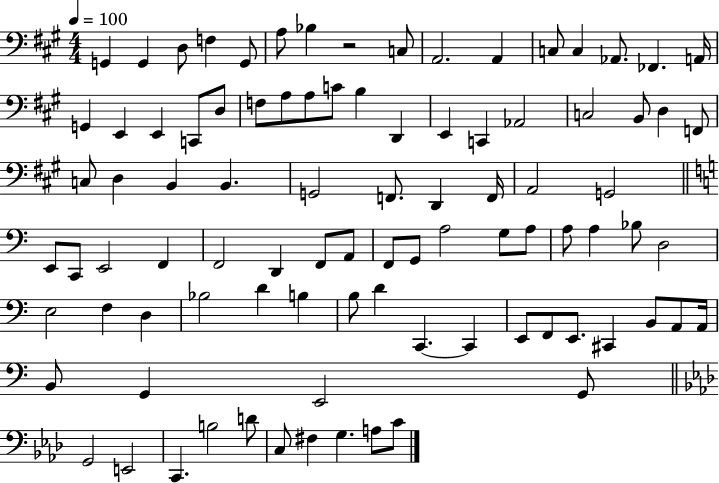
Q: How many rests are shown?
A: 1